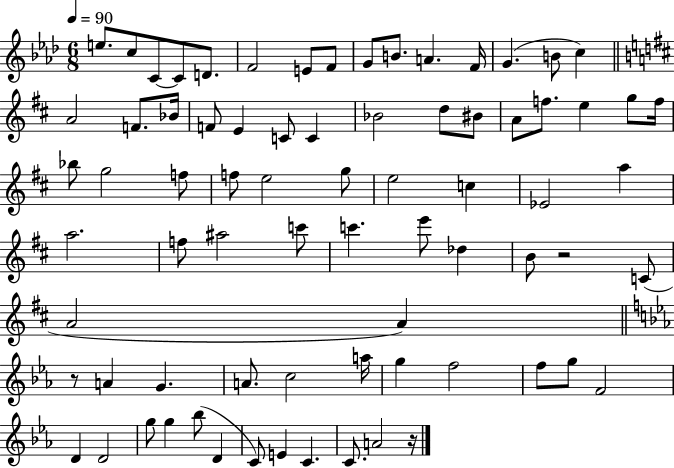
{
  \clef treble
  \numericTimeSignature
  \time 6/8
  \key aes \major
  \tempo 4 = 90
  e''8. c''8 c'8~ c'8 d'8. | f'2 e'8 f'8 | g'8 b'8. a'4. f'16 | g'4.( b'8 c''4) | \break \bar "||" \break \key d \major a'2 f'8. bes'16 | f'8 e'4 c'8 c'4 | bes'2 d''8 bis'8 | a'8 f''8. e''4 g''8 f''16 | \break bes''8 g''2 f''8 | f''8 e''2 g''8 | e''2 c''4 | ees'2 a''4 | \break a''2. | f''8 ais''2 c'''8 | c'''4. e'''8 des''4 | b'8 r2 c'8( | \break a'2 a'4) | \bar "||" \break \key ees \major r8 a'4 g'4. | a'8. c''2 a''16 | g''4 f''2 | f''8 g''8 f'2 | \break d'4 d'2 | g''8 g''4 bes''8( d'4 | c'8) e'4 c'4. | c'8. a'2 r16 | \break \bar "|."
}